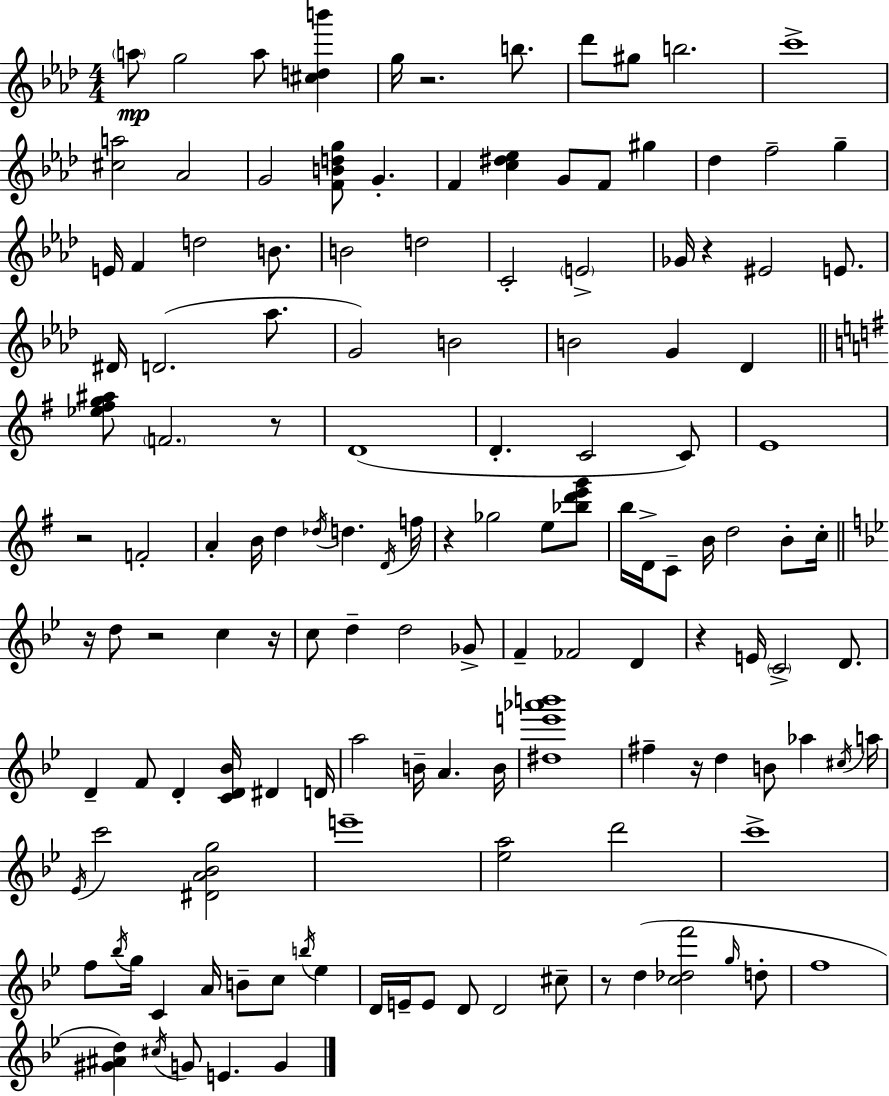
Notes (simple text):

A5/e G5/h A5/e [C#5,D5,B6]/q G5/s R/h. B5/e. Db6/e G#5/e B5/h. C6/w [C#5,A5]/h Ab4/h G4/h [F4,B4,D5,G5]/e G4/q. F4/q [C5,D#5,Eb5]/q G4/e F4/e G#5/q Db5/q F5/h G5/q E4/s F4/q D5/h B4/e. B4/h D5/h C4/h E4/h Gb4/s R/q E#4/h E4/e. D#4/s D4/h. Ab5/e. G4/h B4/h B4/h G4/q Db4/q [Eb5,F#5,G5,A#5]/e F4/h. R/e D4/w D4/q. C4/h C4/e E4/w R/h F4/h A4/q B4/s D5/q {Db5/s} D5/q. {D4/s} F5/s R/q Gb5/h E5/e [Bb5,D6,E6,G6]/e B5/s D4/s C4/e B4/s D5/h B4/e C5/s R/s D5/e R/h C5/q R/s C5/e D5/q D5/h Gb4/e F4/q Fb4/h D4/q R/q E4/s C4/h D4/e. D4/q F4/e D4/q [C4,D4,Bb4]/s D#4/q D4/s A5/h B4/s A4/q. B4/s [D#5,E6,Ab6,B6]/w F#5/q R/s D5/q B4/e Ab5/q {C#5/s} A5/s {Eb4/s} C6/h [D#4,A4,Bb4,G5]/h E6/w [Eb5,A5]/h D6/h C6/w F5/e {Bb5/s} G5/s C4/q A4/s B4/e C5/e {B5/s} Eb5/q D4/s E4/s E4/e D4/e D4/h C#5/e R/e D5/q [C5,Db5,F6]/h {G5/s} D5/e F5/w [G#4,A#4,D5]/q {C#5/s} G4/e E4/q. G4/q